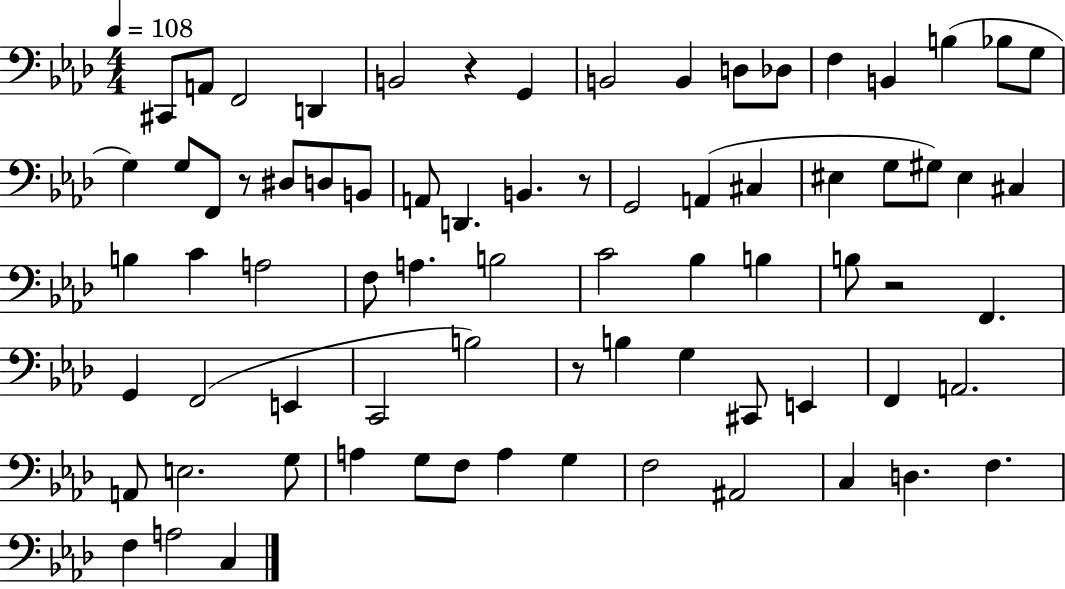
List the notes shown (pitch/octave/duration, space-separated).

C#2/e A2/e F2/h D2/q B2/h R/q G2/q B2/h B2/q D3/e Db3/e F3/q B2/q B3/q Bb3/e G3/e G3/q G3/e F2/e R/e D#3/e D3/e B2/e A2/e D2/q. B2/q. R/e G2/h A2/q C#3/q E#3/q G3/e G#3/e E#3/q C#3/q B3/q C4/q A3/h F3/e A3/q. B3/h C4/h Bb3/q B3/q B3/e R/h F2/q. G2/q F2/h E2/q C2/h B3/h R/e B3/q G3/q C#2/e E2/q F2/q A2/h. A2/e E3/h. G3/e A3/q G3/e F3/e A3/q G3/q F3/h A#2/h C3/q D3/q. F3/q. F3/q A3/h C3/q